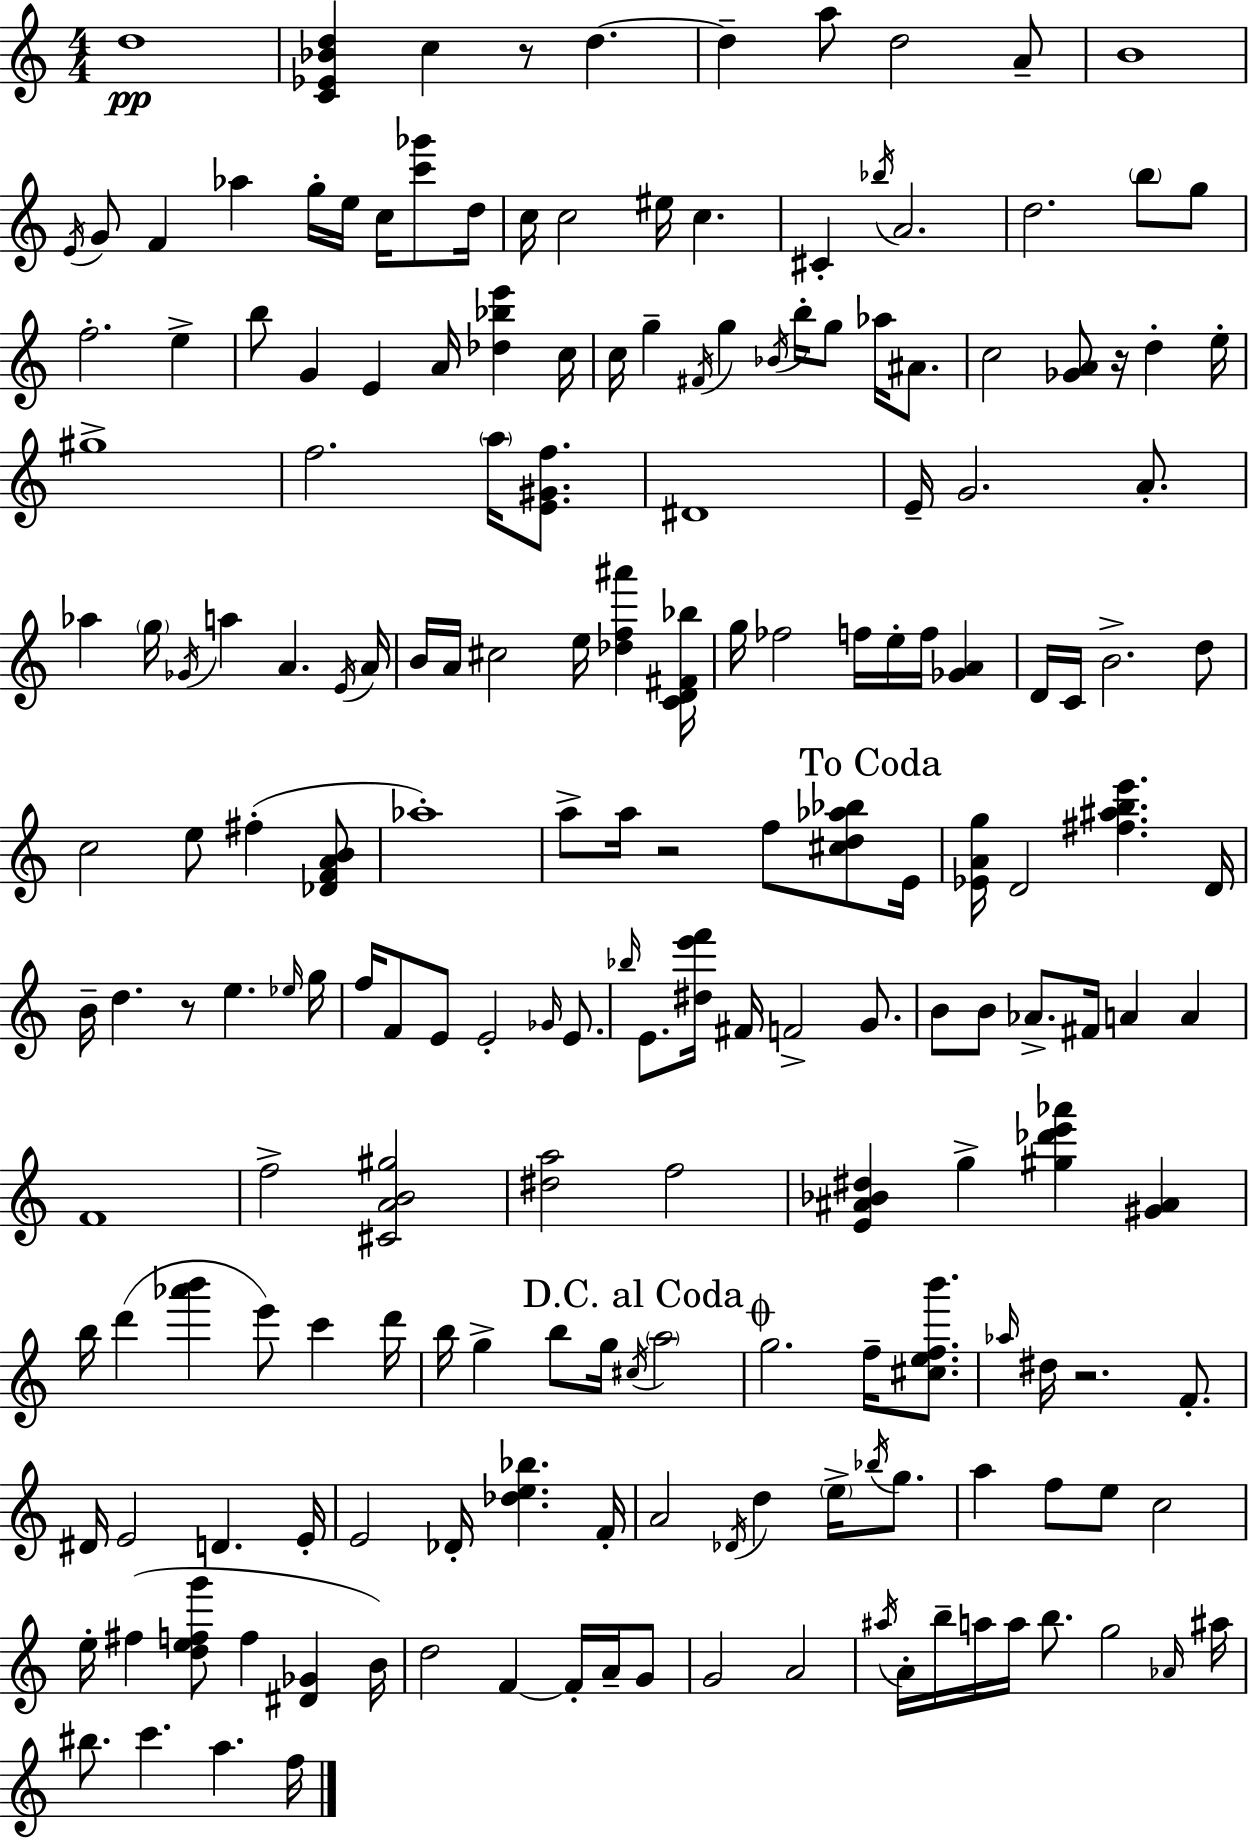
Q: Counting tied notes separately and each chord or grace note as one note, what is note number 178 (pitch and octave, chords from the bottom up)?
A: B5